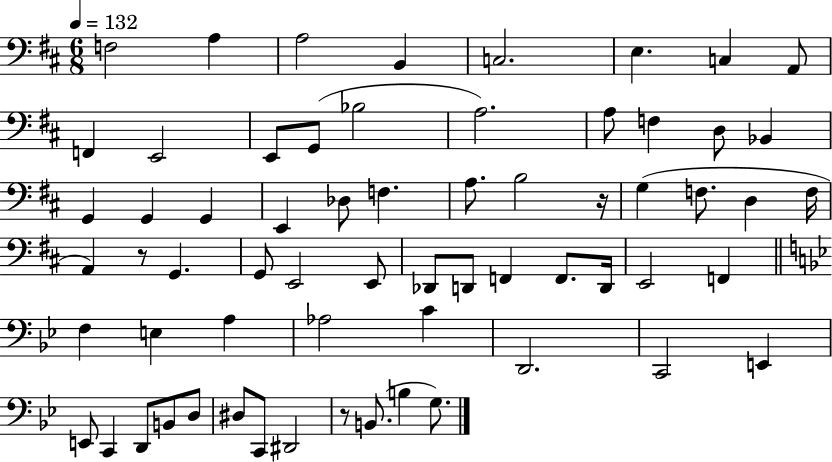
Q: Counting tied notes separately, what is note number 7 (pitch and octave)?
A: C3